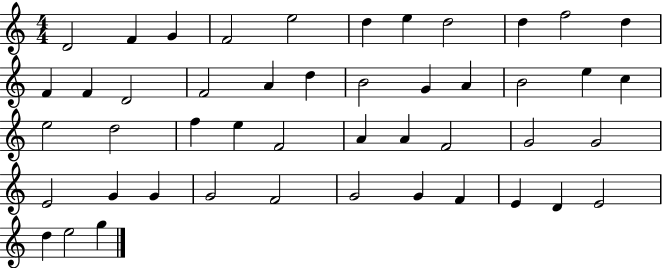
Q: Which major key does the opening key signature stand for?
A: C major